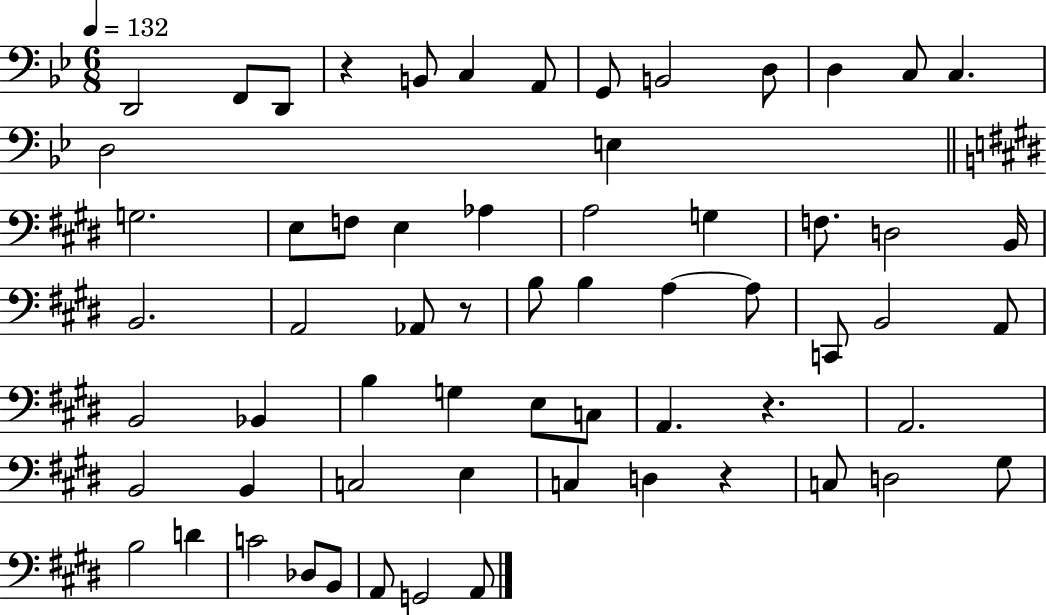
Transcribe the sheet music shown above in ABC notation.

X:1
T:
M:6/8
L:1/8
Q:1/4=132
K:Bb clef=bass
D,,4 F,, D,, | z2 =B,, C,2 A,, | G,, =B,,4 D, | D,2 C, C,3 |
D,4 =E,2 ||
K:E clef=bass
=G,6 | E, =F, E,2 _A,2 | A,4 =G,2 | =F,3/2 =D,4 B,,/2 |
B,,6 | A,,4 _A,, z | B, B,2 A,2- A, | =C,, B,,4 A,, |
B,,4 _B,,2 | B,2 =G,2 E, =C, | A,,3 z3 | A,,6 |
B,,4 B,,2 | =C,4 E,2 | =C,2 =D,2 z2 | =C, =D,4 G, |
B,4 =D2 | =C4 _D, B,, | A,, =G,,4 A,, |]